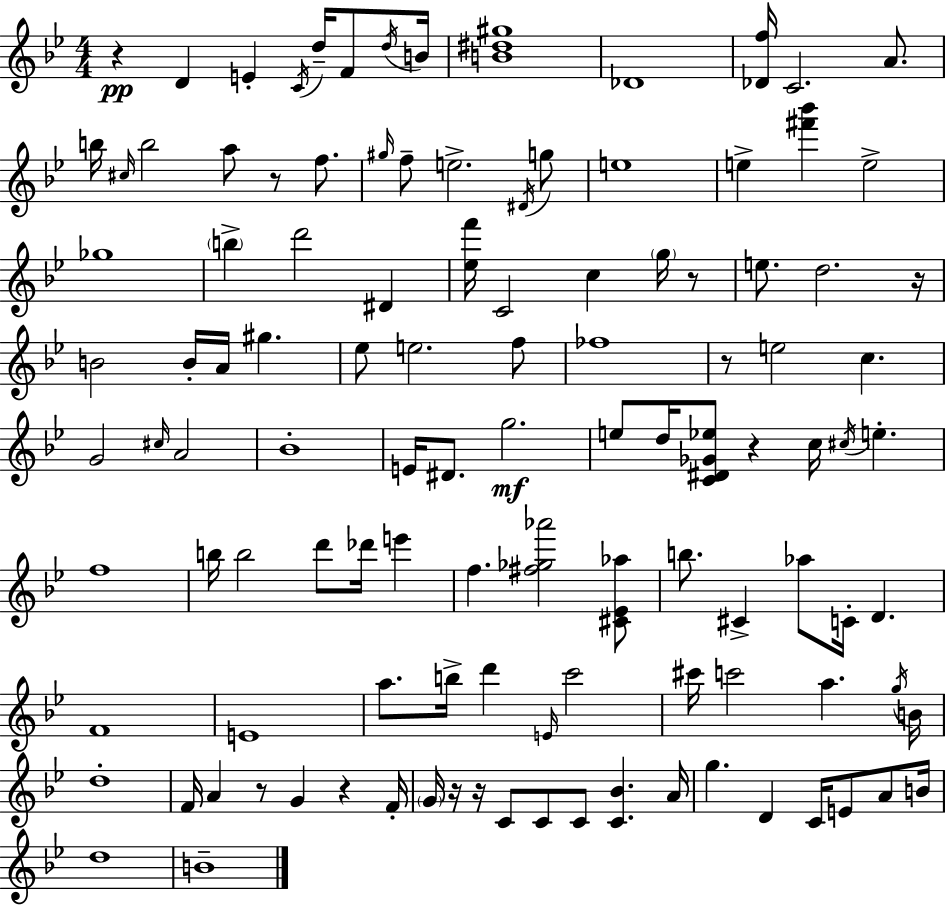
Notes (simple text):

R/q D4/q E4/q {C4/s} D5/s F4/e {D5/s} B4/s [B4,D#5,G#5]/w Db4/w [Db4,F5]/s C4/h. A4/e. B5/s {C#5/s} B5/h A5/e R/e F5/e. {G#5/s} F5/e E5/h. {D#4/s} G5/e E5/w E5/q [F#6,Bb6]/q E5/h Gb5/w B5/q D6/h D#4/q [Eb5,F6]/s C4/h C5/q G5/s R/e E5/e. D5/h. R/s B4/h B4/s A4/s G#5/q. Eb5/e E5/h. F5/e Fb5/w R/e E5/h C5/q. G4/h {C#5/s} A4/h Bb4/w E4/s D#4/e. G5/h. E5/e D5/s [C4,D#4,Gb4,Eb5]/e R/q C5/s {C#5/s} E5/q. F5/w B5/s B5/h D6/e Db6/s E6/q F5/q. [F#5,Gb5,Ab6]/h [C#4,Eb4,Ab5]/e B5/e. C#4/q Ab5/e C4/s D4/q. F4/w E4/w A5/e. B5/s D6/q {E4/s} C6/h C#6/s C6/h A5/q. {G5/s} B4/s D5/w F4/s A4/q R/e G4/q R/q F4/s G4/s R/s R/s C4/e C4/e C4/e [C4,Bb4]/q. A4/s G5/q. D4/q C4/s E4/e A4/e B4/s D5/w B4/w